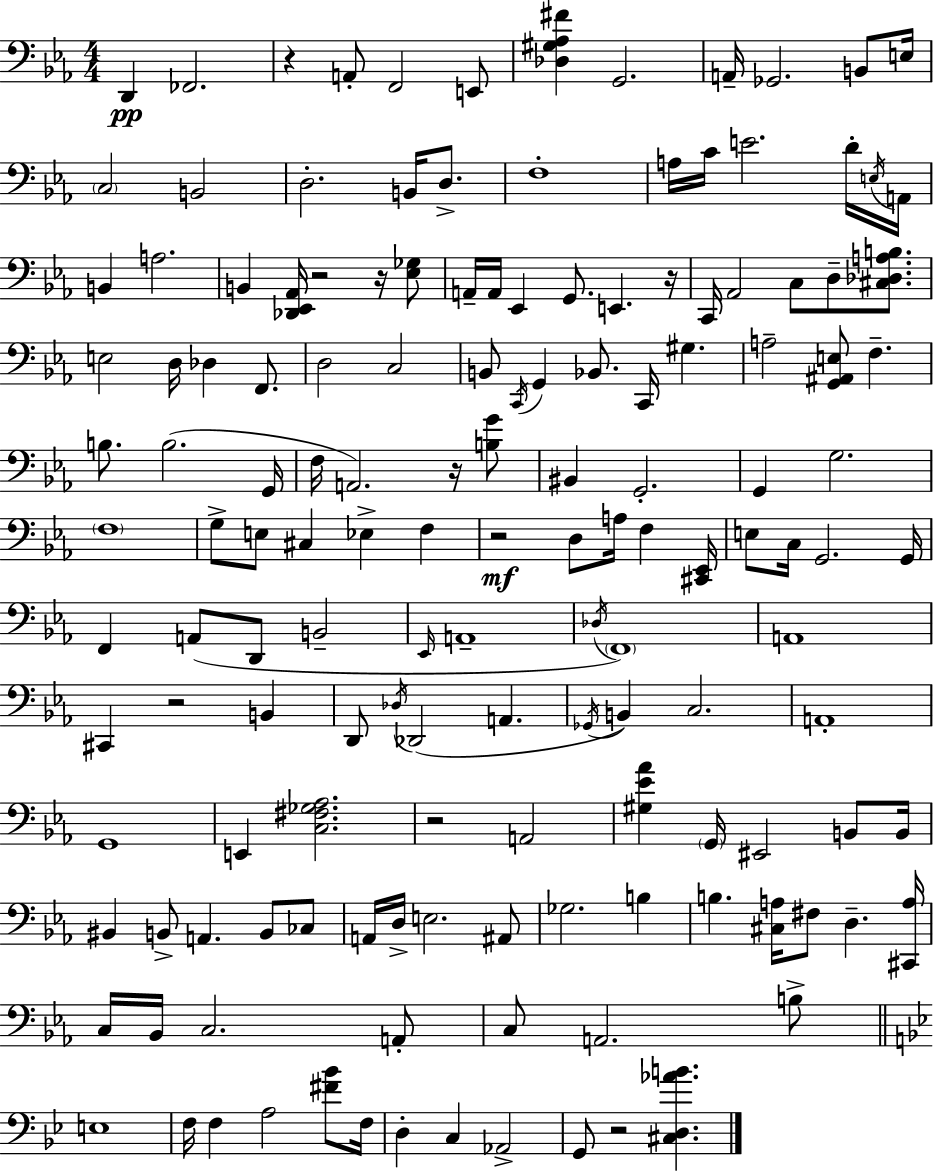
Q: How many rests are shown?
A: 9